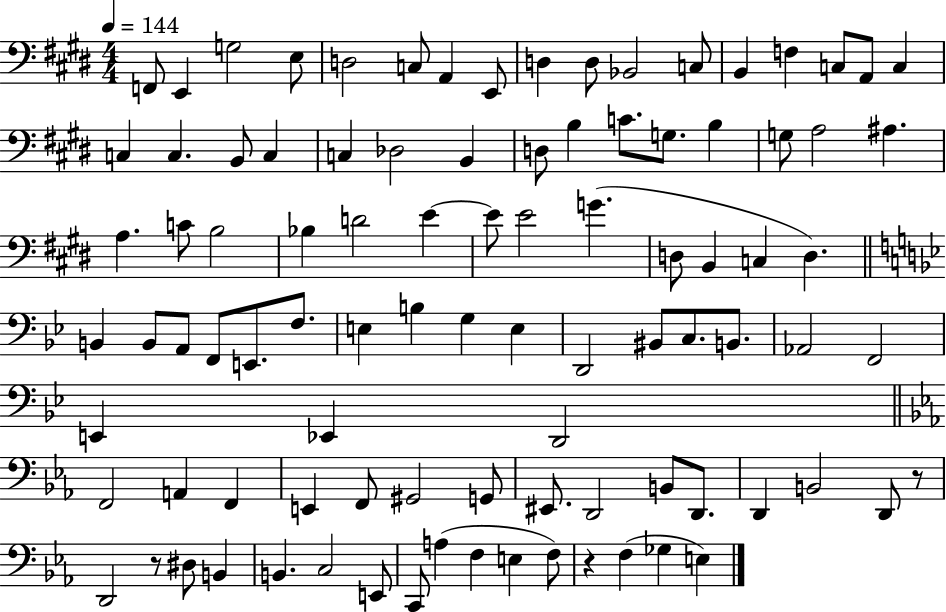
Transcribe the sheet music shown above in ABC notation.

X:1
T:
M:4/4
L:1/8
Q:1/4=144
K:E clef=bass
=F,, E,,2 =G,4 E, | =D,4 =C, A,,2 E,, | =D,2 =D, _B,,4 =C, | B,,2 =F,2 =C, A,, =C,2 |
=C,2 =C,3 B,, =C,2 | =C,2 _D,4 B,,2 | =D, B,2 =C3/2 =G,3/2 B,2 | =G, A,4 ^A,3 |
A,3 =C B,4 | _B,2 =D4 E2- | E E4 (=G3 | =D, B,,2 =C,2 =D,3) ||
K:Bb clef=bass
=B,,2 =B,, A,, F,, =E,,3/2 F,3/2 | =E,2 =B,2 G,2 =E,2 | D,,4 ^B,, C,3/2 =B,,3/2 | _A,,4 F,,4 |
=E,,2 _E,,2 D,,4 ||
K:Cm clef=bass
F,,4 =A,,2 F,,2 | =E,,2 F,, ^G,,4 =G,, | ^E,,3/2 D,,4 =B,, D,,3/2 | D,,2 =B,,4 D,, z |
D,,4 z ^D, =B,,2 | =B,,3 C,4 =E,, | C,, (=A,2 F,2 =E,2 F,) | z2 (F,2 _G,2 =E,2) |]